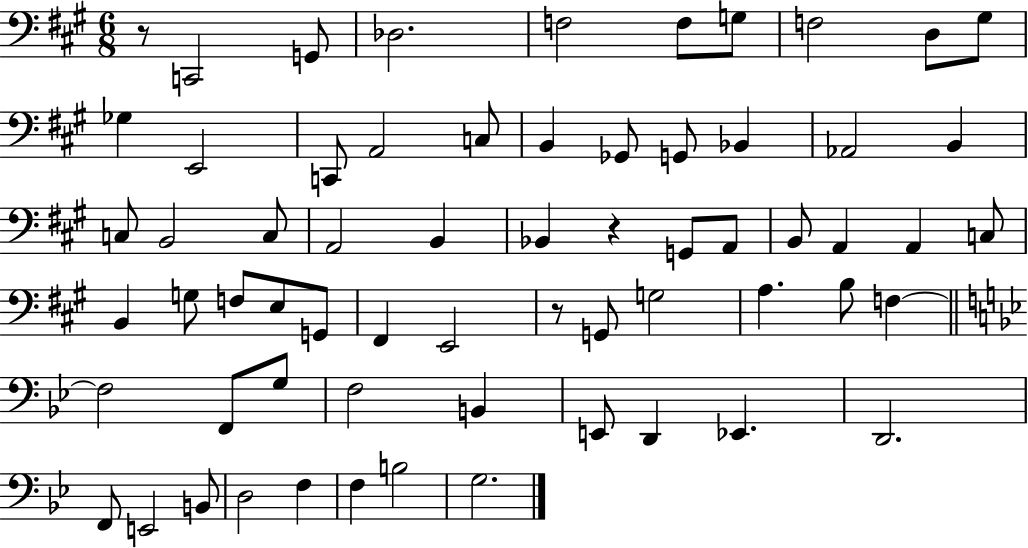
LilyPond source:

{
  \clef bass
  \numericTimeSignature
  \time 6/8
  \key a \major
  r8 c,2 g,8 | des2. | f2 f8 g8 | f2 d8 gis8 | \break ges4 e,2 | c,8 a,2 c8 | b,4 ges,8 g,8 bes,4 | aes,2 b,4 | \break c8 b,2 c8 | a,2 b,4 | bes,4 r4 g,8 a,8 | b,8 a,4 a,4 c8 | \break b,4 g8 f8 e8 g,8 | fis,4 e,2 | r8 g,8 g2 | a4. b8 f4~ | \break \bar "||" \break \key bes \major f2 f,8 g8 | f2 b,4 | e,8 d,4 ees,4. | d,2. | \break f,8 e,2 b,8 | d2 f4 | f4 b2 | g2. | \break \bar "|."
}